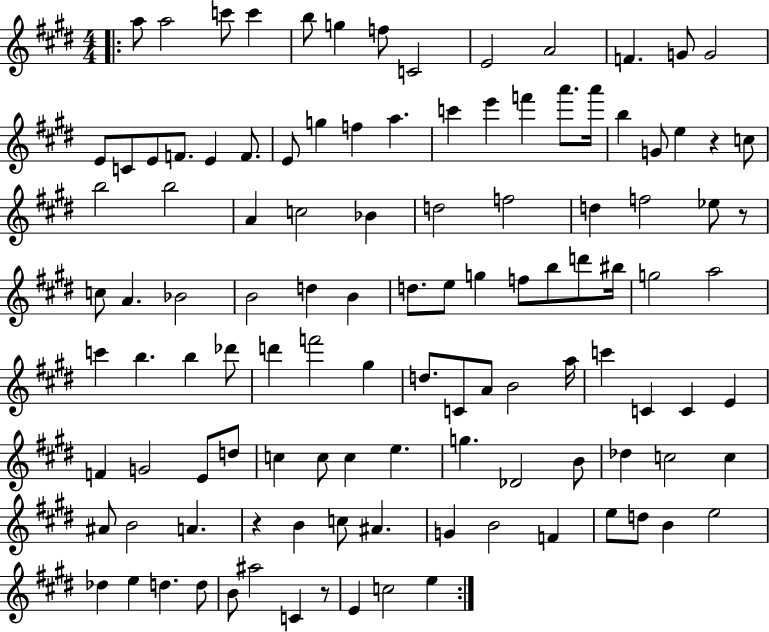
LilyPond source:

{
  \clef treble
  \numericTimeSignature
  \time 4/4
  \key e \major
  \repeat volta 2 { \bar ".|:" a''8 a''2 c'''8 c'''4 | b''8 g''4 f''8 c'2 | e'2 a'2 | f'4. g'8 g'2 | \break e'8 c'8 e'8 f'8. e'4 f'8. | e'8 g''4 f''4 a''4. | c'''4 e'''4 f'''4 a'''8. a'''16 | b''4 g'8 e''4 r4 c''8 | \break b''2 b''2 | a'4 c''2 bes'4 | d''2 f''2 | d''4 f''2 ees''8 r8 | \break c''8 a'4. bes'2 | b'2 d''4 b'4 | d''8. e''8 g''4 f''8 b''8 d'''8 bis''16 | g''2 a''2 | \break c'''4 b''4. b''4 des'''8 | d'''4 f'''2 gis''4 | d''8. c'8 a'8 b'2 a''16 | c'''4 c'4 c'4 e'4 | \break f'4 g'2 e'8 d''8 | c''4 c''8 c''4 e''4. | g''4. des'2 b'8 | des''4 c''2 c''4 | \break ais'8 b'2 a'4. | r4 b'4 c''8 ais'4. | g'4 b'2 f'4 | e''8 d''8 b'4 e''2 | \break des''4 e''4 d''4. d''8 | b'8 ais''2 c'4 r8 | e'4 c''2 e''4 | }
}